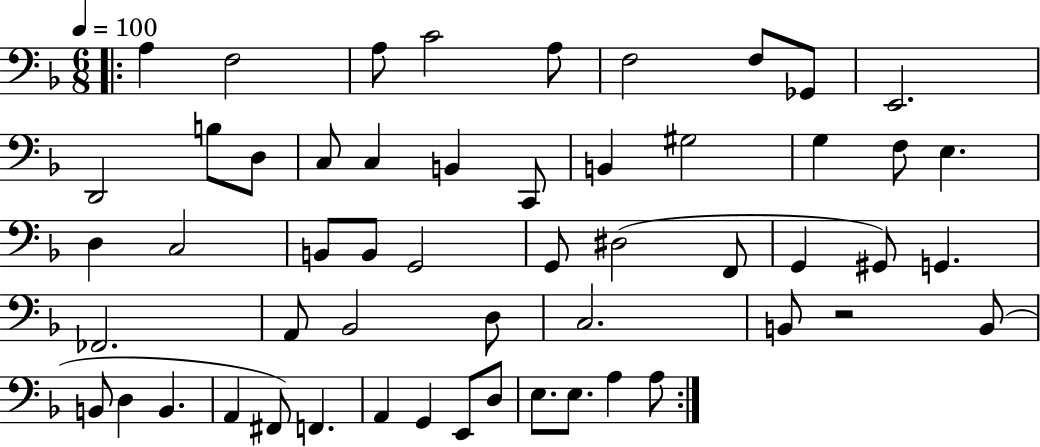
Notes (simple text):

A3/q F3/h A3/e C4/h A3/e F3/h F3/e Gb2/e E2/h. D2/h B3/e D3/e C3/e C3/q B2/q C2/e B2/q G#3/h G3/q F3/e E3/q. D3/q C3/h B2/e B2/e G2/h G2/e D#3/h F2/e G2/q G#2/e G2/q. Fb2/h. A2/e Bb2/h D3/e C3/h. B2/e R/h B2/e B2/e D3/q B2/q. A2/q F#2/e F2/q. A2/q G2/q E2/e D3/e E3/e. E3/e. A3/q A3/e